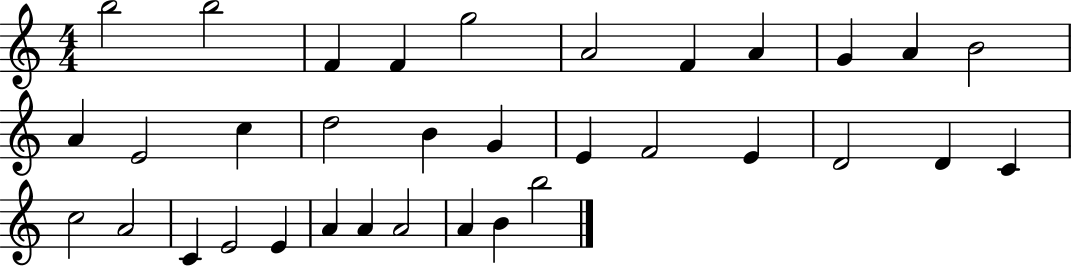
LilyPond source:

{
  \clef treble
  \numericTimeSignature
  \time 4/4
  \key c \major
  b''2 b''2 | f'4 f'4 g''2 | a'2 f'4 a'4 | g'4 a'4 b'2 | \break a'4 e'2 c''4 | d''2 b'4 g'4 | e'4 f'2 e'4 | d'2 d'4 c'4 | \break c''2 a'2 | c'4 e'2 e'4 | a'4 a'4 a'2 | a'4 b'4 b''2 | \break \bar "|."
}